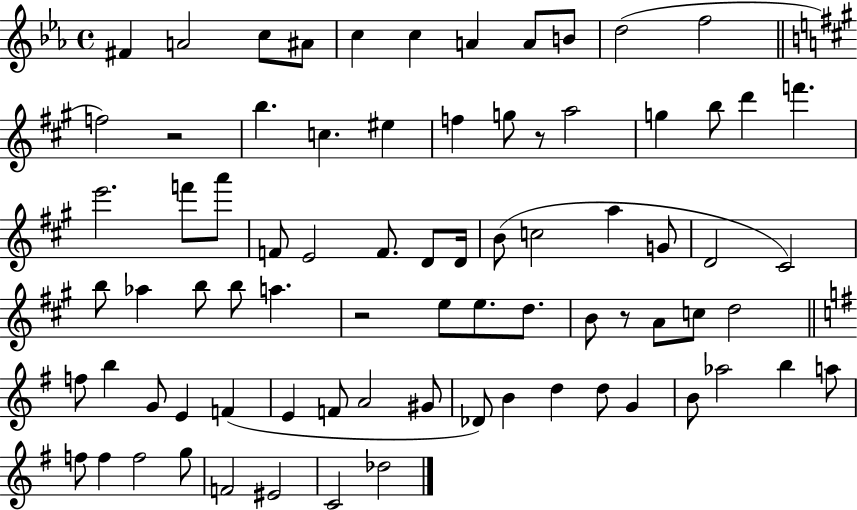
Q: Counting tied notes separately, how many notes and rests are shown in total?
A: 78